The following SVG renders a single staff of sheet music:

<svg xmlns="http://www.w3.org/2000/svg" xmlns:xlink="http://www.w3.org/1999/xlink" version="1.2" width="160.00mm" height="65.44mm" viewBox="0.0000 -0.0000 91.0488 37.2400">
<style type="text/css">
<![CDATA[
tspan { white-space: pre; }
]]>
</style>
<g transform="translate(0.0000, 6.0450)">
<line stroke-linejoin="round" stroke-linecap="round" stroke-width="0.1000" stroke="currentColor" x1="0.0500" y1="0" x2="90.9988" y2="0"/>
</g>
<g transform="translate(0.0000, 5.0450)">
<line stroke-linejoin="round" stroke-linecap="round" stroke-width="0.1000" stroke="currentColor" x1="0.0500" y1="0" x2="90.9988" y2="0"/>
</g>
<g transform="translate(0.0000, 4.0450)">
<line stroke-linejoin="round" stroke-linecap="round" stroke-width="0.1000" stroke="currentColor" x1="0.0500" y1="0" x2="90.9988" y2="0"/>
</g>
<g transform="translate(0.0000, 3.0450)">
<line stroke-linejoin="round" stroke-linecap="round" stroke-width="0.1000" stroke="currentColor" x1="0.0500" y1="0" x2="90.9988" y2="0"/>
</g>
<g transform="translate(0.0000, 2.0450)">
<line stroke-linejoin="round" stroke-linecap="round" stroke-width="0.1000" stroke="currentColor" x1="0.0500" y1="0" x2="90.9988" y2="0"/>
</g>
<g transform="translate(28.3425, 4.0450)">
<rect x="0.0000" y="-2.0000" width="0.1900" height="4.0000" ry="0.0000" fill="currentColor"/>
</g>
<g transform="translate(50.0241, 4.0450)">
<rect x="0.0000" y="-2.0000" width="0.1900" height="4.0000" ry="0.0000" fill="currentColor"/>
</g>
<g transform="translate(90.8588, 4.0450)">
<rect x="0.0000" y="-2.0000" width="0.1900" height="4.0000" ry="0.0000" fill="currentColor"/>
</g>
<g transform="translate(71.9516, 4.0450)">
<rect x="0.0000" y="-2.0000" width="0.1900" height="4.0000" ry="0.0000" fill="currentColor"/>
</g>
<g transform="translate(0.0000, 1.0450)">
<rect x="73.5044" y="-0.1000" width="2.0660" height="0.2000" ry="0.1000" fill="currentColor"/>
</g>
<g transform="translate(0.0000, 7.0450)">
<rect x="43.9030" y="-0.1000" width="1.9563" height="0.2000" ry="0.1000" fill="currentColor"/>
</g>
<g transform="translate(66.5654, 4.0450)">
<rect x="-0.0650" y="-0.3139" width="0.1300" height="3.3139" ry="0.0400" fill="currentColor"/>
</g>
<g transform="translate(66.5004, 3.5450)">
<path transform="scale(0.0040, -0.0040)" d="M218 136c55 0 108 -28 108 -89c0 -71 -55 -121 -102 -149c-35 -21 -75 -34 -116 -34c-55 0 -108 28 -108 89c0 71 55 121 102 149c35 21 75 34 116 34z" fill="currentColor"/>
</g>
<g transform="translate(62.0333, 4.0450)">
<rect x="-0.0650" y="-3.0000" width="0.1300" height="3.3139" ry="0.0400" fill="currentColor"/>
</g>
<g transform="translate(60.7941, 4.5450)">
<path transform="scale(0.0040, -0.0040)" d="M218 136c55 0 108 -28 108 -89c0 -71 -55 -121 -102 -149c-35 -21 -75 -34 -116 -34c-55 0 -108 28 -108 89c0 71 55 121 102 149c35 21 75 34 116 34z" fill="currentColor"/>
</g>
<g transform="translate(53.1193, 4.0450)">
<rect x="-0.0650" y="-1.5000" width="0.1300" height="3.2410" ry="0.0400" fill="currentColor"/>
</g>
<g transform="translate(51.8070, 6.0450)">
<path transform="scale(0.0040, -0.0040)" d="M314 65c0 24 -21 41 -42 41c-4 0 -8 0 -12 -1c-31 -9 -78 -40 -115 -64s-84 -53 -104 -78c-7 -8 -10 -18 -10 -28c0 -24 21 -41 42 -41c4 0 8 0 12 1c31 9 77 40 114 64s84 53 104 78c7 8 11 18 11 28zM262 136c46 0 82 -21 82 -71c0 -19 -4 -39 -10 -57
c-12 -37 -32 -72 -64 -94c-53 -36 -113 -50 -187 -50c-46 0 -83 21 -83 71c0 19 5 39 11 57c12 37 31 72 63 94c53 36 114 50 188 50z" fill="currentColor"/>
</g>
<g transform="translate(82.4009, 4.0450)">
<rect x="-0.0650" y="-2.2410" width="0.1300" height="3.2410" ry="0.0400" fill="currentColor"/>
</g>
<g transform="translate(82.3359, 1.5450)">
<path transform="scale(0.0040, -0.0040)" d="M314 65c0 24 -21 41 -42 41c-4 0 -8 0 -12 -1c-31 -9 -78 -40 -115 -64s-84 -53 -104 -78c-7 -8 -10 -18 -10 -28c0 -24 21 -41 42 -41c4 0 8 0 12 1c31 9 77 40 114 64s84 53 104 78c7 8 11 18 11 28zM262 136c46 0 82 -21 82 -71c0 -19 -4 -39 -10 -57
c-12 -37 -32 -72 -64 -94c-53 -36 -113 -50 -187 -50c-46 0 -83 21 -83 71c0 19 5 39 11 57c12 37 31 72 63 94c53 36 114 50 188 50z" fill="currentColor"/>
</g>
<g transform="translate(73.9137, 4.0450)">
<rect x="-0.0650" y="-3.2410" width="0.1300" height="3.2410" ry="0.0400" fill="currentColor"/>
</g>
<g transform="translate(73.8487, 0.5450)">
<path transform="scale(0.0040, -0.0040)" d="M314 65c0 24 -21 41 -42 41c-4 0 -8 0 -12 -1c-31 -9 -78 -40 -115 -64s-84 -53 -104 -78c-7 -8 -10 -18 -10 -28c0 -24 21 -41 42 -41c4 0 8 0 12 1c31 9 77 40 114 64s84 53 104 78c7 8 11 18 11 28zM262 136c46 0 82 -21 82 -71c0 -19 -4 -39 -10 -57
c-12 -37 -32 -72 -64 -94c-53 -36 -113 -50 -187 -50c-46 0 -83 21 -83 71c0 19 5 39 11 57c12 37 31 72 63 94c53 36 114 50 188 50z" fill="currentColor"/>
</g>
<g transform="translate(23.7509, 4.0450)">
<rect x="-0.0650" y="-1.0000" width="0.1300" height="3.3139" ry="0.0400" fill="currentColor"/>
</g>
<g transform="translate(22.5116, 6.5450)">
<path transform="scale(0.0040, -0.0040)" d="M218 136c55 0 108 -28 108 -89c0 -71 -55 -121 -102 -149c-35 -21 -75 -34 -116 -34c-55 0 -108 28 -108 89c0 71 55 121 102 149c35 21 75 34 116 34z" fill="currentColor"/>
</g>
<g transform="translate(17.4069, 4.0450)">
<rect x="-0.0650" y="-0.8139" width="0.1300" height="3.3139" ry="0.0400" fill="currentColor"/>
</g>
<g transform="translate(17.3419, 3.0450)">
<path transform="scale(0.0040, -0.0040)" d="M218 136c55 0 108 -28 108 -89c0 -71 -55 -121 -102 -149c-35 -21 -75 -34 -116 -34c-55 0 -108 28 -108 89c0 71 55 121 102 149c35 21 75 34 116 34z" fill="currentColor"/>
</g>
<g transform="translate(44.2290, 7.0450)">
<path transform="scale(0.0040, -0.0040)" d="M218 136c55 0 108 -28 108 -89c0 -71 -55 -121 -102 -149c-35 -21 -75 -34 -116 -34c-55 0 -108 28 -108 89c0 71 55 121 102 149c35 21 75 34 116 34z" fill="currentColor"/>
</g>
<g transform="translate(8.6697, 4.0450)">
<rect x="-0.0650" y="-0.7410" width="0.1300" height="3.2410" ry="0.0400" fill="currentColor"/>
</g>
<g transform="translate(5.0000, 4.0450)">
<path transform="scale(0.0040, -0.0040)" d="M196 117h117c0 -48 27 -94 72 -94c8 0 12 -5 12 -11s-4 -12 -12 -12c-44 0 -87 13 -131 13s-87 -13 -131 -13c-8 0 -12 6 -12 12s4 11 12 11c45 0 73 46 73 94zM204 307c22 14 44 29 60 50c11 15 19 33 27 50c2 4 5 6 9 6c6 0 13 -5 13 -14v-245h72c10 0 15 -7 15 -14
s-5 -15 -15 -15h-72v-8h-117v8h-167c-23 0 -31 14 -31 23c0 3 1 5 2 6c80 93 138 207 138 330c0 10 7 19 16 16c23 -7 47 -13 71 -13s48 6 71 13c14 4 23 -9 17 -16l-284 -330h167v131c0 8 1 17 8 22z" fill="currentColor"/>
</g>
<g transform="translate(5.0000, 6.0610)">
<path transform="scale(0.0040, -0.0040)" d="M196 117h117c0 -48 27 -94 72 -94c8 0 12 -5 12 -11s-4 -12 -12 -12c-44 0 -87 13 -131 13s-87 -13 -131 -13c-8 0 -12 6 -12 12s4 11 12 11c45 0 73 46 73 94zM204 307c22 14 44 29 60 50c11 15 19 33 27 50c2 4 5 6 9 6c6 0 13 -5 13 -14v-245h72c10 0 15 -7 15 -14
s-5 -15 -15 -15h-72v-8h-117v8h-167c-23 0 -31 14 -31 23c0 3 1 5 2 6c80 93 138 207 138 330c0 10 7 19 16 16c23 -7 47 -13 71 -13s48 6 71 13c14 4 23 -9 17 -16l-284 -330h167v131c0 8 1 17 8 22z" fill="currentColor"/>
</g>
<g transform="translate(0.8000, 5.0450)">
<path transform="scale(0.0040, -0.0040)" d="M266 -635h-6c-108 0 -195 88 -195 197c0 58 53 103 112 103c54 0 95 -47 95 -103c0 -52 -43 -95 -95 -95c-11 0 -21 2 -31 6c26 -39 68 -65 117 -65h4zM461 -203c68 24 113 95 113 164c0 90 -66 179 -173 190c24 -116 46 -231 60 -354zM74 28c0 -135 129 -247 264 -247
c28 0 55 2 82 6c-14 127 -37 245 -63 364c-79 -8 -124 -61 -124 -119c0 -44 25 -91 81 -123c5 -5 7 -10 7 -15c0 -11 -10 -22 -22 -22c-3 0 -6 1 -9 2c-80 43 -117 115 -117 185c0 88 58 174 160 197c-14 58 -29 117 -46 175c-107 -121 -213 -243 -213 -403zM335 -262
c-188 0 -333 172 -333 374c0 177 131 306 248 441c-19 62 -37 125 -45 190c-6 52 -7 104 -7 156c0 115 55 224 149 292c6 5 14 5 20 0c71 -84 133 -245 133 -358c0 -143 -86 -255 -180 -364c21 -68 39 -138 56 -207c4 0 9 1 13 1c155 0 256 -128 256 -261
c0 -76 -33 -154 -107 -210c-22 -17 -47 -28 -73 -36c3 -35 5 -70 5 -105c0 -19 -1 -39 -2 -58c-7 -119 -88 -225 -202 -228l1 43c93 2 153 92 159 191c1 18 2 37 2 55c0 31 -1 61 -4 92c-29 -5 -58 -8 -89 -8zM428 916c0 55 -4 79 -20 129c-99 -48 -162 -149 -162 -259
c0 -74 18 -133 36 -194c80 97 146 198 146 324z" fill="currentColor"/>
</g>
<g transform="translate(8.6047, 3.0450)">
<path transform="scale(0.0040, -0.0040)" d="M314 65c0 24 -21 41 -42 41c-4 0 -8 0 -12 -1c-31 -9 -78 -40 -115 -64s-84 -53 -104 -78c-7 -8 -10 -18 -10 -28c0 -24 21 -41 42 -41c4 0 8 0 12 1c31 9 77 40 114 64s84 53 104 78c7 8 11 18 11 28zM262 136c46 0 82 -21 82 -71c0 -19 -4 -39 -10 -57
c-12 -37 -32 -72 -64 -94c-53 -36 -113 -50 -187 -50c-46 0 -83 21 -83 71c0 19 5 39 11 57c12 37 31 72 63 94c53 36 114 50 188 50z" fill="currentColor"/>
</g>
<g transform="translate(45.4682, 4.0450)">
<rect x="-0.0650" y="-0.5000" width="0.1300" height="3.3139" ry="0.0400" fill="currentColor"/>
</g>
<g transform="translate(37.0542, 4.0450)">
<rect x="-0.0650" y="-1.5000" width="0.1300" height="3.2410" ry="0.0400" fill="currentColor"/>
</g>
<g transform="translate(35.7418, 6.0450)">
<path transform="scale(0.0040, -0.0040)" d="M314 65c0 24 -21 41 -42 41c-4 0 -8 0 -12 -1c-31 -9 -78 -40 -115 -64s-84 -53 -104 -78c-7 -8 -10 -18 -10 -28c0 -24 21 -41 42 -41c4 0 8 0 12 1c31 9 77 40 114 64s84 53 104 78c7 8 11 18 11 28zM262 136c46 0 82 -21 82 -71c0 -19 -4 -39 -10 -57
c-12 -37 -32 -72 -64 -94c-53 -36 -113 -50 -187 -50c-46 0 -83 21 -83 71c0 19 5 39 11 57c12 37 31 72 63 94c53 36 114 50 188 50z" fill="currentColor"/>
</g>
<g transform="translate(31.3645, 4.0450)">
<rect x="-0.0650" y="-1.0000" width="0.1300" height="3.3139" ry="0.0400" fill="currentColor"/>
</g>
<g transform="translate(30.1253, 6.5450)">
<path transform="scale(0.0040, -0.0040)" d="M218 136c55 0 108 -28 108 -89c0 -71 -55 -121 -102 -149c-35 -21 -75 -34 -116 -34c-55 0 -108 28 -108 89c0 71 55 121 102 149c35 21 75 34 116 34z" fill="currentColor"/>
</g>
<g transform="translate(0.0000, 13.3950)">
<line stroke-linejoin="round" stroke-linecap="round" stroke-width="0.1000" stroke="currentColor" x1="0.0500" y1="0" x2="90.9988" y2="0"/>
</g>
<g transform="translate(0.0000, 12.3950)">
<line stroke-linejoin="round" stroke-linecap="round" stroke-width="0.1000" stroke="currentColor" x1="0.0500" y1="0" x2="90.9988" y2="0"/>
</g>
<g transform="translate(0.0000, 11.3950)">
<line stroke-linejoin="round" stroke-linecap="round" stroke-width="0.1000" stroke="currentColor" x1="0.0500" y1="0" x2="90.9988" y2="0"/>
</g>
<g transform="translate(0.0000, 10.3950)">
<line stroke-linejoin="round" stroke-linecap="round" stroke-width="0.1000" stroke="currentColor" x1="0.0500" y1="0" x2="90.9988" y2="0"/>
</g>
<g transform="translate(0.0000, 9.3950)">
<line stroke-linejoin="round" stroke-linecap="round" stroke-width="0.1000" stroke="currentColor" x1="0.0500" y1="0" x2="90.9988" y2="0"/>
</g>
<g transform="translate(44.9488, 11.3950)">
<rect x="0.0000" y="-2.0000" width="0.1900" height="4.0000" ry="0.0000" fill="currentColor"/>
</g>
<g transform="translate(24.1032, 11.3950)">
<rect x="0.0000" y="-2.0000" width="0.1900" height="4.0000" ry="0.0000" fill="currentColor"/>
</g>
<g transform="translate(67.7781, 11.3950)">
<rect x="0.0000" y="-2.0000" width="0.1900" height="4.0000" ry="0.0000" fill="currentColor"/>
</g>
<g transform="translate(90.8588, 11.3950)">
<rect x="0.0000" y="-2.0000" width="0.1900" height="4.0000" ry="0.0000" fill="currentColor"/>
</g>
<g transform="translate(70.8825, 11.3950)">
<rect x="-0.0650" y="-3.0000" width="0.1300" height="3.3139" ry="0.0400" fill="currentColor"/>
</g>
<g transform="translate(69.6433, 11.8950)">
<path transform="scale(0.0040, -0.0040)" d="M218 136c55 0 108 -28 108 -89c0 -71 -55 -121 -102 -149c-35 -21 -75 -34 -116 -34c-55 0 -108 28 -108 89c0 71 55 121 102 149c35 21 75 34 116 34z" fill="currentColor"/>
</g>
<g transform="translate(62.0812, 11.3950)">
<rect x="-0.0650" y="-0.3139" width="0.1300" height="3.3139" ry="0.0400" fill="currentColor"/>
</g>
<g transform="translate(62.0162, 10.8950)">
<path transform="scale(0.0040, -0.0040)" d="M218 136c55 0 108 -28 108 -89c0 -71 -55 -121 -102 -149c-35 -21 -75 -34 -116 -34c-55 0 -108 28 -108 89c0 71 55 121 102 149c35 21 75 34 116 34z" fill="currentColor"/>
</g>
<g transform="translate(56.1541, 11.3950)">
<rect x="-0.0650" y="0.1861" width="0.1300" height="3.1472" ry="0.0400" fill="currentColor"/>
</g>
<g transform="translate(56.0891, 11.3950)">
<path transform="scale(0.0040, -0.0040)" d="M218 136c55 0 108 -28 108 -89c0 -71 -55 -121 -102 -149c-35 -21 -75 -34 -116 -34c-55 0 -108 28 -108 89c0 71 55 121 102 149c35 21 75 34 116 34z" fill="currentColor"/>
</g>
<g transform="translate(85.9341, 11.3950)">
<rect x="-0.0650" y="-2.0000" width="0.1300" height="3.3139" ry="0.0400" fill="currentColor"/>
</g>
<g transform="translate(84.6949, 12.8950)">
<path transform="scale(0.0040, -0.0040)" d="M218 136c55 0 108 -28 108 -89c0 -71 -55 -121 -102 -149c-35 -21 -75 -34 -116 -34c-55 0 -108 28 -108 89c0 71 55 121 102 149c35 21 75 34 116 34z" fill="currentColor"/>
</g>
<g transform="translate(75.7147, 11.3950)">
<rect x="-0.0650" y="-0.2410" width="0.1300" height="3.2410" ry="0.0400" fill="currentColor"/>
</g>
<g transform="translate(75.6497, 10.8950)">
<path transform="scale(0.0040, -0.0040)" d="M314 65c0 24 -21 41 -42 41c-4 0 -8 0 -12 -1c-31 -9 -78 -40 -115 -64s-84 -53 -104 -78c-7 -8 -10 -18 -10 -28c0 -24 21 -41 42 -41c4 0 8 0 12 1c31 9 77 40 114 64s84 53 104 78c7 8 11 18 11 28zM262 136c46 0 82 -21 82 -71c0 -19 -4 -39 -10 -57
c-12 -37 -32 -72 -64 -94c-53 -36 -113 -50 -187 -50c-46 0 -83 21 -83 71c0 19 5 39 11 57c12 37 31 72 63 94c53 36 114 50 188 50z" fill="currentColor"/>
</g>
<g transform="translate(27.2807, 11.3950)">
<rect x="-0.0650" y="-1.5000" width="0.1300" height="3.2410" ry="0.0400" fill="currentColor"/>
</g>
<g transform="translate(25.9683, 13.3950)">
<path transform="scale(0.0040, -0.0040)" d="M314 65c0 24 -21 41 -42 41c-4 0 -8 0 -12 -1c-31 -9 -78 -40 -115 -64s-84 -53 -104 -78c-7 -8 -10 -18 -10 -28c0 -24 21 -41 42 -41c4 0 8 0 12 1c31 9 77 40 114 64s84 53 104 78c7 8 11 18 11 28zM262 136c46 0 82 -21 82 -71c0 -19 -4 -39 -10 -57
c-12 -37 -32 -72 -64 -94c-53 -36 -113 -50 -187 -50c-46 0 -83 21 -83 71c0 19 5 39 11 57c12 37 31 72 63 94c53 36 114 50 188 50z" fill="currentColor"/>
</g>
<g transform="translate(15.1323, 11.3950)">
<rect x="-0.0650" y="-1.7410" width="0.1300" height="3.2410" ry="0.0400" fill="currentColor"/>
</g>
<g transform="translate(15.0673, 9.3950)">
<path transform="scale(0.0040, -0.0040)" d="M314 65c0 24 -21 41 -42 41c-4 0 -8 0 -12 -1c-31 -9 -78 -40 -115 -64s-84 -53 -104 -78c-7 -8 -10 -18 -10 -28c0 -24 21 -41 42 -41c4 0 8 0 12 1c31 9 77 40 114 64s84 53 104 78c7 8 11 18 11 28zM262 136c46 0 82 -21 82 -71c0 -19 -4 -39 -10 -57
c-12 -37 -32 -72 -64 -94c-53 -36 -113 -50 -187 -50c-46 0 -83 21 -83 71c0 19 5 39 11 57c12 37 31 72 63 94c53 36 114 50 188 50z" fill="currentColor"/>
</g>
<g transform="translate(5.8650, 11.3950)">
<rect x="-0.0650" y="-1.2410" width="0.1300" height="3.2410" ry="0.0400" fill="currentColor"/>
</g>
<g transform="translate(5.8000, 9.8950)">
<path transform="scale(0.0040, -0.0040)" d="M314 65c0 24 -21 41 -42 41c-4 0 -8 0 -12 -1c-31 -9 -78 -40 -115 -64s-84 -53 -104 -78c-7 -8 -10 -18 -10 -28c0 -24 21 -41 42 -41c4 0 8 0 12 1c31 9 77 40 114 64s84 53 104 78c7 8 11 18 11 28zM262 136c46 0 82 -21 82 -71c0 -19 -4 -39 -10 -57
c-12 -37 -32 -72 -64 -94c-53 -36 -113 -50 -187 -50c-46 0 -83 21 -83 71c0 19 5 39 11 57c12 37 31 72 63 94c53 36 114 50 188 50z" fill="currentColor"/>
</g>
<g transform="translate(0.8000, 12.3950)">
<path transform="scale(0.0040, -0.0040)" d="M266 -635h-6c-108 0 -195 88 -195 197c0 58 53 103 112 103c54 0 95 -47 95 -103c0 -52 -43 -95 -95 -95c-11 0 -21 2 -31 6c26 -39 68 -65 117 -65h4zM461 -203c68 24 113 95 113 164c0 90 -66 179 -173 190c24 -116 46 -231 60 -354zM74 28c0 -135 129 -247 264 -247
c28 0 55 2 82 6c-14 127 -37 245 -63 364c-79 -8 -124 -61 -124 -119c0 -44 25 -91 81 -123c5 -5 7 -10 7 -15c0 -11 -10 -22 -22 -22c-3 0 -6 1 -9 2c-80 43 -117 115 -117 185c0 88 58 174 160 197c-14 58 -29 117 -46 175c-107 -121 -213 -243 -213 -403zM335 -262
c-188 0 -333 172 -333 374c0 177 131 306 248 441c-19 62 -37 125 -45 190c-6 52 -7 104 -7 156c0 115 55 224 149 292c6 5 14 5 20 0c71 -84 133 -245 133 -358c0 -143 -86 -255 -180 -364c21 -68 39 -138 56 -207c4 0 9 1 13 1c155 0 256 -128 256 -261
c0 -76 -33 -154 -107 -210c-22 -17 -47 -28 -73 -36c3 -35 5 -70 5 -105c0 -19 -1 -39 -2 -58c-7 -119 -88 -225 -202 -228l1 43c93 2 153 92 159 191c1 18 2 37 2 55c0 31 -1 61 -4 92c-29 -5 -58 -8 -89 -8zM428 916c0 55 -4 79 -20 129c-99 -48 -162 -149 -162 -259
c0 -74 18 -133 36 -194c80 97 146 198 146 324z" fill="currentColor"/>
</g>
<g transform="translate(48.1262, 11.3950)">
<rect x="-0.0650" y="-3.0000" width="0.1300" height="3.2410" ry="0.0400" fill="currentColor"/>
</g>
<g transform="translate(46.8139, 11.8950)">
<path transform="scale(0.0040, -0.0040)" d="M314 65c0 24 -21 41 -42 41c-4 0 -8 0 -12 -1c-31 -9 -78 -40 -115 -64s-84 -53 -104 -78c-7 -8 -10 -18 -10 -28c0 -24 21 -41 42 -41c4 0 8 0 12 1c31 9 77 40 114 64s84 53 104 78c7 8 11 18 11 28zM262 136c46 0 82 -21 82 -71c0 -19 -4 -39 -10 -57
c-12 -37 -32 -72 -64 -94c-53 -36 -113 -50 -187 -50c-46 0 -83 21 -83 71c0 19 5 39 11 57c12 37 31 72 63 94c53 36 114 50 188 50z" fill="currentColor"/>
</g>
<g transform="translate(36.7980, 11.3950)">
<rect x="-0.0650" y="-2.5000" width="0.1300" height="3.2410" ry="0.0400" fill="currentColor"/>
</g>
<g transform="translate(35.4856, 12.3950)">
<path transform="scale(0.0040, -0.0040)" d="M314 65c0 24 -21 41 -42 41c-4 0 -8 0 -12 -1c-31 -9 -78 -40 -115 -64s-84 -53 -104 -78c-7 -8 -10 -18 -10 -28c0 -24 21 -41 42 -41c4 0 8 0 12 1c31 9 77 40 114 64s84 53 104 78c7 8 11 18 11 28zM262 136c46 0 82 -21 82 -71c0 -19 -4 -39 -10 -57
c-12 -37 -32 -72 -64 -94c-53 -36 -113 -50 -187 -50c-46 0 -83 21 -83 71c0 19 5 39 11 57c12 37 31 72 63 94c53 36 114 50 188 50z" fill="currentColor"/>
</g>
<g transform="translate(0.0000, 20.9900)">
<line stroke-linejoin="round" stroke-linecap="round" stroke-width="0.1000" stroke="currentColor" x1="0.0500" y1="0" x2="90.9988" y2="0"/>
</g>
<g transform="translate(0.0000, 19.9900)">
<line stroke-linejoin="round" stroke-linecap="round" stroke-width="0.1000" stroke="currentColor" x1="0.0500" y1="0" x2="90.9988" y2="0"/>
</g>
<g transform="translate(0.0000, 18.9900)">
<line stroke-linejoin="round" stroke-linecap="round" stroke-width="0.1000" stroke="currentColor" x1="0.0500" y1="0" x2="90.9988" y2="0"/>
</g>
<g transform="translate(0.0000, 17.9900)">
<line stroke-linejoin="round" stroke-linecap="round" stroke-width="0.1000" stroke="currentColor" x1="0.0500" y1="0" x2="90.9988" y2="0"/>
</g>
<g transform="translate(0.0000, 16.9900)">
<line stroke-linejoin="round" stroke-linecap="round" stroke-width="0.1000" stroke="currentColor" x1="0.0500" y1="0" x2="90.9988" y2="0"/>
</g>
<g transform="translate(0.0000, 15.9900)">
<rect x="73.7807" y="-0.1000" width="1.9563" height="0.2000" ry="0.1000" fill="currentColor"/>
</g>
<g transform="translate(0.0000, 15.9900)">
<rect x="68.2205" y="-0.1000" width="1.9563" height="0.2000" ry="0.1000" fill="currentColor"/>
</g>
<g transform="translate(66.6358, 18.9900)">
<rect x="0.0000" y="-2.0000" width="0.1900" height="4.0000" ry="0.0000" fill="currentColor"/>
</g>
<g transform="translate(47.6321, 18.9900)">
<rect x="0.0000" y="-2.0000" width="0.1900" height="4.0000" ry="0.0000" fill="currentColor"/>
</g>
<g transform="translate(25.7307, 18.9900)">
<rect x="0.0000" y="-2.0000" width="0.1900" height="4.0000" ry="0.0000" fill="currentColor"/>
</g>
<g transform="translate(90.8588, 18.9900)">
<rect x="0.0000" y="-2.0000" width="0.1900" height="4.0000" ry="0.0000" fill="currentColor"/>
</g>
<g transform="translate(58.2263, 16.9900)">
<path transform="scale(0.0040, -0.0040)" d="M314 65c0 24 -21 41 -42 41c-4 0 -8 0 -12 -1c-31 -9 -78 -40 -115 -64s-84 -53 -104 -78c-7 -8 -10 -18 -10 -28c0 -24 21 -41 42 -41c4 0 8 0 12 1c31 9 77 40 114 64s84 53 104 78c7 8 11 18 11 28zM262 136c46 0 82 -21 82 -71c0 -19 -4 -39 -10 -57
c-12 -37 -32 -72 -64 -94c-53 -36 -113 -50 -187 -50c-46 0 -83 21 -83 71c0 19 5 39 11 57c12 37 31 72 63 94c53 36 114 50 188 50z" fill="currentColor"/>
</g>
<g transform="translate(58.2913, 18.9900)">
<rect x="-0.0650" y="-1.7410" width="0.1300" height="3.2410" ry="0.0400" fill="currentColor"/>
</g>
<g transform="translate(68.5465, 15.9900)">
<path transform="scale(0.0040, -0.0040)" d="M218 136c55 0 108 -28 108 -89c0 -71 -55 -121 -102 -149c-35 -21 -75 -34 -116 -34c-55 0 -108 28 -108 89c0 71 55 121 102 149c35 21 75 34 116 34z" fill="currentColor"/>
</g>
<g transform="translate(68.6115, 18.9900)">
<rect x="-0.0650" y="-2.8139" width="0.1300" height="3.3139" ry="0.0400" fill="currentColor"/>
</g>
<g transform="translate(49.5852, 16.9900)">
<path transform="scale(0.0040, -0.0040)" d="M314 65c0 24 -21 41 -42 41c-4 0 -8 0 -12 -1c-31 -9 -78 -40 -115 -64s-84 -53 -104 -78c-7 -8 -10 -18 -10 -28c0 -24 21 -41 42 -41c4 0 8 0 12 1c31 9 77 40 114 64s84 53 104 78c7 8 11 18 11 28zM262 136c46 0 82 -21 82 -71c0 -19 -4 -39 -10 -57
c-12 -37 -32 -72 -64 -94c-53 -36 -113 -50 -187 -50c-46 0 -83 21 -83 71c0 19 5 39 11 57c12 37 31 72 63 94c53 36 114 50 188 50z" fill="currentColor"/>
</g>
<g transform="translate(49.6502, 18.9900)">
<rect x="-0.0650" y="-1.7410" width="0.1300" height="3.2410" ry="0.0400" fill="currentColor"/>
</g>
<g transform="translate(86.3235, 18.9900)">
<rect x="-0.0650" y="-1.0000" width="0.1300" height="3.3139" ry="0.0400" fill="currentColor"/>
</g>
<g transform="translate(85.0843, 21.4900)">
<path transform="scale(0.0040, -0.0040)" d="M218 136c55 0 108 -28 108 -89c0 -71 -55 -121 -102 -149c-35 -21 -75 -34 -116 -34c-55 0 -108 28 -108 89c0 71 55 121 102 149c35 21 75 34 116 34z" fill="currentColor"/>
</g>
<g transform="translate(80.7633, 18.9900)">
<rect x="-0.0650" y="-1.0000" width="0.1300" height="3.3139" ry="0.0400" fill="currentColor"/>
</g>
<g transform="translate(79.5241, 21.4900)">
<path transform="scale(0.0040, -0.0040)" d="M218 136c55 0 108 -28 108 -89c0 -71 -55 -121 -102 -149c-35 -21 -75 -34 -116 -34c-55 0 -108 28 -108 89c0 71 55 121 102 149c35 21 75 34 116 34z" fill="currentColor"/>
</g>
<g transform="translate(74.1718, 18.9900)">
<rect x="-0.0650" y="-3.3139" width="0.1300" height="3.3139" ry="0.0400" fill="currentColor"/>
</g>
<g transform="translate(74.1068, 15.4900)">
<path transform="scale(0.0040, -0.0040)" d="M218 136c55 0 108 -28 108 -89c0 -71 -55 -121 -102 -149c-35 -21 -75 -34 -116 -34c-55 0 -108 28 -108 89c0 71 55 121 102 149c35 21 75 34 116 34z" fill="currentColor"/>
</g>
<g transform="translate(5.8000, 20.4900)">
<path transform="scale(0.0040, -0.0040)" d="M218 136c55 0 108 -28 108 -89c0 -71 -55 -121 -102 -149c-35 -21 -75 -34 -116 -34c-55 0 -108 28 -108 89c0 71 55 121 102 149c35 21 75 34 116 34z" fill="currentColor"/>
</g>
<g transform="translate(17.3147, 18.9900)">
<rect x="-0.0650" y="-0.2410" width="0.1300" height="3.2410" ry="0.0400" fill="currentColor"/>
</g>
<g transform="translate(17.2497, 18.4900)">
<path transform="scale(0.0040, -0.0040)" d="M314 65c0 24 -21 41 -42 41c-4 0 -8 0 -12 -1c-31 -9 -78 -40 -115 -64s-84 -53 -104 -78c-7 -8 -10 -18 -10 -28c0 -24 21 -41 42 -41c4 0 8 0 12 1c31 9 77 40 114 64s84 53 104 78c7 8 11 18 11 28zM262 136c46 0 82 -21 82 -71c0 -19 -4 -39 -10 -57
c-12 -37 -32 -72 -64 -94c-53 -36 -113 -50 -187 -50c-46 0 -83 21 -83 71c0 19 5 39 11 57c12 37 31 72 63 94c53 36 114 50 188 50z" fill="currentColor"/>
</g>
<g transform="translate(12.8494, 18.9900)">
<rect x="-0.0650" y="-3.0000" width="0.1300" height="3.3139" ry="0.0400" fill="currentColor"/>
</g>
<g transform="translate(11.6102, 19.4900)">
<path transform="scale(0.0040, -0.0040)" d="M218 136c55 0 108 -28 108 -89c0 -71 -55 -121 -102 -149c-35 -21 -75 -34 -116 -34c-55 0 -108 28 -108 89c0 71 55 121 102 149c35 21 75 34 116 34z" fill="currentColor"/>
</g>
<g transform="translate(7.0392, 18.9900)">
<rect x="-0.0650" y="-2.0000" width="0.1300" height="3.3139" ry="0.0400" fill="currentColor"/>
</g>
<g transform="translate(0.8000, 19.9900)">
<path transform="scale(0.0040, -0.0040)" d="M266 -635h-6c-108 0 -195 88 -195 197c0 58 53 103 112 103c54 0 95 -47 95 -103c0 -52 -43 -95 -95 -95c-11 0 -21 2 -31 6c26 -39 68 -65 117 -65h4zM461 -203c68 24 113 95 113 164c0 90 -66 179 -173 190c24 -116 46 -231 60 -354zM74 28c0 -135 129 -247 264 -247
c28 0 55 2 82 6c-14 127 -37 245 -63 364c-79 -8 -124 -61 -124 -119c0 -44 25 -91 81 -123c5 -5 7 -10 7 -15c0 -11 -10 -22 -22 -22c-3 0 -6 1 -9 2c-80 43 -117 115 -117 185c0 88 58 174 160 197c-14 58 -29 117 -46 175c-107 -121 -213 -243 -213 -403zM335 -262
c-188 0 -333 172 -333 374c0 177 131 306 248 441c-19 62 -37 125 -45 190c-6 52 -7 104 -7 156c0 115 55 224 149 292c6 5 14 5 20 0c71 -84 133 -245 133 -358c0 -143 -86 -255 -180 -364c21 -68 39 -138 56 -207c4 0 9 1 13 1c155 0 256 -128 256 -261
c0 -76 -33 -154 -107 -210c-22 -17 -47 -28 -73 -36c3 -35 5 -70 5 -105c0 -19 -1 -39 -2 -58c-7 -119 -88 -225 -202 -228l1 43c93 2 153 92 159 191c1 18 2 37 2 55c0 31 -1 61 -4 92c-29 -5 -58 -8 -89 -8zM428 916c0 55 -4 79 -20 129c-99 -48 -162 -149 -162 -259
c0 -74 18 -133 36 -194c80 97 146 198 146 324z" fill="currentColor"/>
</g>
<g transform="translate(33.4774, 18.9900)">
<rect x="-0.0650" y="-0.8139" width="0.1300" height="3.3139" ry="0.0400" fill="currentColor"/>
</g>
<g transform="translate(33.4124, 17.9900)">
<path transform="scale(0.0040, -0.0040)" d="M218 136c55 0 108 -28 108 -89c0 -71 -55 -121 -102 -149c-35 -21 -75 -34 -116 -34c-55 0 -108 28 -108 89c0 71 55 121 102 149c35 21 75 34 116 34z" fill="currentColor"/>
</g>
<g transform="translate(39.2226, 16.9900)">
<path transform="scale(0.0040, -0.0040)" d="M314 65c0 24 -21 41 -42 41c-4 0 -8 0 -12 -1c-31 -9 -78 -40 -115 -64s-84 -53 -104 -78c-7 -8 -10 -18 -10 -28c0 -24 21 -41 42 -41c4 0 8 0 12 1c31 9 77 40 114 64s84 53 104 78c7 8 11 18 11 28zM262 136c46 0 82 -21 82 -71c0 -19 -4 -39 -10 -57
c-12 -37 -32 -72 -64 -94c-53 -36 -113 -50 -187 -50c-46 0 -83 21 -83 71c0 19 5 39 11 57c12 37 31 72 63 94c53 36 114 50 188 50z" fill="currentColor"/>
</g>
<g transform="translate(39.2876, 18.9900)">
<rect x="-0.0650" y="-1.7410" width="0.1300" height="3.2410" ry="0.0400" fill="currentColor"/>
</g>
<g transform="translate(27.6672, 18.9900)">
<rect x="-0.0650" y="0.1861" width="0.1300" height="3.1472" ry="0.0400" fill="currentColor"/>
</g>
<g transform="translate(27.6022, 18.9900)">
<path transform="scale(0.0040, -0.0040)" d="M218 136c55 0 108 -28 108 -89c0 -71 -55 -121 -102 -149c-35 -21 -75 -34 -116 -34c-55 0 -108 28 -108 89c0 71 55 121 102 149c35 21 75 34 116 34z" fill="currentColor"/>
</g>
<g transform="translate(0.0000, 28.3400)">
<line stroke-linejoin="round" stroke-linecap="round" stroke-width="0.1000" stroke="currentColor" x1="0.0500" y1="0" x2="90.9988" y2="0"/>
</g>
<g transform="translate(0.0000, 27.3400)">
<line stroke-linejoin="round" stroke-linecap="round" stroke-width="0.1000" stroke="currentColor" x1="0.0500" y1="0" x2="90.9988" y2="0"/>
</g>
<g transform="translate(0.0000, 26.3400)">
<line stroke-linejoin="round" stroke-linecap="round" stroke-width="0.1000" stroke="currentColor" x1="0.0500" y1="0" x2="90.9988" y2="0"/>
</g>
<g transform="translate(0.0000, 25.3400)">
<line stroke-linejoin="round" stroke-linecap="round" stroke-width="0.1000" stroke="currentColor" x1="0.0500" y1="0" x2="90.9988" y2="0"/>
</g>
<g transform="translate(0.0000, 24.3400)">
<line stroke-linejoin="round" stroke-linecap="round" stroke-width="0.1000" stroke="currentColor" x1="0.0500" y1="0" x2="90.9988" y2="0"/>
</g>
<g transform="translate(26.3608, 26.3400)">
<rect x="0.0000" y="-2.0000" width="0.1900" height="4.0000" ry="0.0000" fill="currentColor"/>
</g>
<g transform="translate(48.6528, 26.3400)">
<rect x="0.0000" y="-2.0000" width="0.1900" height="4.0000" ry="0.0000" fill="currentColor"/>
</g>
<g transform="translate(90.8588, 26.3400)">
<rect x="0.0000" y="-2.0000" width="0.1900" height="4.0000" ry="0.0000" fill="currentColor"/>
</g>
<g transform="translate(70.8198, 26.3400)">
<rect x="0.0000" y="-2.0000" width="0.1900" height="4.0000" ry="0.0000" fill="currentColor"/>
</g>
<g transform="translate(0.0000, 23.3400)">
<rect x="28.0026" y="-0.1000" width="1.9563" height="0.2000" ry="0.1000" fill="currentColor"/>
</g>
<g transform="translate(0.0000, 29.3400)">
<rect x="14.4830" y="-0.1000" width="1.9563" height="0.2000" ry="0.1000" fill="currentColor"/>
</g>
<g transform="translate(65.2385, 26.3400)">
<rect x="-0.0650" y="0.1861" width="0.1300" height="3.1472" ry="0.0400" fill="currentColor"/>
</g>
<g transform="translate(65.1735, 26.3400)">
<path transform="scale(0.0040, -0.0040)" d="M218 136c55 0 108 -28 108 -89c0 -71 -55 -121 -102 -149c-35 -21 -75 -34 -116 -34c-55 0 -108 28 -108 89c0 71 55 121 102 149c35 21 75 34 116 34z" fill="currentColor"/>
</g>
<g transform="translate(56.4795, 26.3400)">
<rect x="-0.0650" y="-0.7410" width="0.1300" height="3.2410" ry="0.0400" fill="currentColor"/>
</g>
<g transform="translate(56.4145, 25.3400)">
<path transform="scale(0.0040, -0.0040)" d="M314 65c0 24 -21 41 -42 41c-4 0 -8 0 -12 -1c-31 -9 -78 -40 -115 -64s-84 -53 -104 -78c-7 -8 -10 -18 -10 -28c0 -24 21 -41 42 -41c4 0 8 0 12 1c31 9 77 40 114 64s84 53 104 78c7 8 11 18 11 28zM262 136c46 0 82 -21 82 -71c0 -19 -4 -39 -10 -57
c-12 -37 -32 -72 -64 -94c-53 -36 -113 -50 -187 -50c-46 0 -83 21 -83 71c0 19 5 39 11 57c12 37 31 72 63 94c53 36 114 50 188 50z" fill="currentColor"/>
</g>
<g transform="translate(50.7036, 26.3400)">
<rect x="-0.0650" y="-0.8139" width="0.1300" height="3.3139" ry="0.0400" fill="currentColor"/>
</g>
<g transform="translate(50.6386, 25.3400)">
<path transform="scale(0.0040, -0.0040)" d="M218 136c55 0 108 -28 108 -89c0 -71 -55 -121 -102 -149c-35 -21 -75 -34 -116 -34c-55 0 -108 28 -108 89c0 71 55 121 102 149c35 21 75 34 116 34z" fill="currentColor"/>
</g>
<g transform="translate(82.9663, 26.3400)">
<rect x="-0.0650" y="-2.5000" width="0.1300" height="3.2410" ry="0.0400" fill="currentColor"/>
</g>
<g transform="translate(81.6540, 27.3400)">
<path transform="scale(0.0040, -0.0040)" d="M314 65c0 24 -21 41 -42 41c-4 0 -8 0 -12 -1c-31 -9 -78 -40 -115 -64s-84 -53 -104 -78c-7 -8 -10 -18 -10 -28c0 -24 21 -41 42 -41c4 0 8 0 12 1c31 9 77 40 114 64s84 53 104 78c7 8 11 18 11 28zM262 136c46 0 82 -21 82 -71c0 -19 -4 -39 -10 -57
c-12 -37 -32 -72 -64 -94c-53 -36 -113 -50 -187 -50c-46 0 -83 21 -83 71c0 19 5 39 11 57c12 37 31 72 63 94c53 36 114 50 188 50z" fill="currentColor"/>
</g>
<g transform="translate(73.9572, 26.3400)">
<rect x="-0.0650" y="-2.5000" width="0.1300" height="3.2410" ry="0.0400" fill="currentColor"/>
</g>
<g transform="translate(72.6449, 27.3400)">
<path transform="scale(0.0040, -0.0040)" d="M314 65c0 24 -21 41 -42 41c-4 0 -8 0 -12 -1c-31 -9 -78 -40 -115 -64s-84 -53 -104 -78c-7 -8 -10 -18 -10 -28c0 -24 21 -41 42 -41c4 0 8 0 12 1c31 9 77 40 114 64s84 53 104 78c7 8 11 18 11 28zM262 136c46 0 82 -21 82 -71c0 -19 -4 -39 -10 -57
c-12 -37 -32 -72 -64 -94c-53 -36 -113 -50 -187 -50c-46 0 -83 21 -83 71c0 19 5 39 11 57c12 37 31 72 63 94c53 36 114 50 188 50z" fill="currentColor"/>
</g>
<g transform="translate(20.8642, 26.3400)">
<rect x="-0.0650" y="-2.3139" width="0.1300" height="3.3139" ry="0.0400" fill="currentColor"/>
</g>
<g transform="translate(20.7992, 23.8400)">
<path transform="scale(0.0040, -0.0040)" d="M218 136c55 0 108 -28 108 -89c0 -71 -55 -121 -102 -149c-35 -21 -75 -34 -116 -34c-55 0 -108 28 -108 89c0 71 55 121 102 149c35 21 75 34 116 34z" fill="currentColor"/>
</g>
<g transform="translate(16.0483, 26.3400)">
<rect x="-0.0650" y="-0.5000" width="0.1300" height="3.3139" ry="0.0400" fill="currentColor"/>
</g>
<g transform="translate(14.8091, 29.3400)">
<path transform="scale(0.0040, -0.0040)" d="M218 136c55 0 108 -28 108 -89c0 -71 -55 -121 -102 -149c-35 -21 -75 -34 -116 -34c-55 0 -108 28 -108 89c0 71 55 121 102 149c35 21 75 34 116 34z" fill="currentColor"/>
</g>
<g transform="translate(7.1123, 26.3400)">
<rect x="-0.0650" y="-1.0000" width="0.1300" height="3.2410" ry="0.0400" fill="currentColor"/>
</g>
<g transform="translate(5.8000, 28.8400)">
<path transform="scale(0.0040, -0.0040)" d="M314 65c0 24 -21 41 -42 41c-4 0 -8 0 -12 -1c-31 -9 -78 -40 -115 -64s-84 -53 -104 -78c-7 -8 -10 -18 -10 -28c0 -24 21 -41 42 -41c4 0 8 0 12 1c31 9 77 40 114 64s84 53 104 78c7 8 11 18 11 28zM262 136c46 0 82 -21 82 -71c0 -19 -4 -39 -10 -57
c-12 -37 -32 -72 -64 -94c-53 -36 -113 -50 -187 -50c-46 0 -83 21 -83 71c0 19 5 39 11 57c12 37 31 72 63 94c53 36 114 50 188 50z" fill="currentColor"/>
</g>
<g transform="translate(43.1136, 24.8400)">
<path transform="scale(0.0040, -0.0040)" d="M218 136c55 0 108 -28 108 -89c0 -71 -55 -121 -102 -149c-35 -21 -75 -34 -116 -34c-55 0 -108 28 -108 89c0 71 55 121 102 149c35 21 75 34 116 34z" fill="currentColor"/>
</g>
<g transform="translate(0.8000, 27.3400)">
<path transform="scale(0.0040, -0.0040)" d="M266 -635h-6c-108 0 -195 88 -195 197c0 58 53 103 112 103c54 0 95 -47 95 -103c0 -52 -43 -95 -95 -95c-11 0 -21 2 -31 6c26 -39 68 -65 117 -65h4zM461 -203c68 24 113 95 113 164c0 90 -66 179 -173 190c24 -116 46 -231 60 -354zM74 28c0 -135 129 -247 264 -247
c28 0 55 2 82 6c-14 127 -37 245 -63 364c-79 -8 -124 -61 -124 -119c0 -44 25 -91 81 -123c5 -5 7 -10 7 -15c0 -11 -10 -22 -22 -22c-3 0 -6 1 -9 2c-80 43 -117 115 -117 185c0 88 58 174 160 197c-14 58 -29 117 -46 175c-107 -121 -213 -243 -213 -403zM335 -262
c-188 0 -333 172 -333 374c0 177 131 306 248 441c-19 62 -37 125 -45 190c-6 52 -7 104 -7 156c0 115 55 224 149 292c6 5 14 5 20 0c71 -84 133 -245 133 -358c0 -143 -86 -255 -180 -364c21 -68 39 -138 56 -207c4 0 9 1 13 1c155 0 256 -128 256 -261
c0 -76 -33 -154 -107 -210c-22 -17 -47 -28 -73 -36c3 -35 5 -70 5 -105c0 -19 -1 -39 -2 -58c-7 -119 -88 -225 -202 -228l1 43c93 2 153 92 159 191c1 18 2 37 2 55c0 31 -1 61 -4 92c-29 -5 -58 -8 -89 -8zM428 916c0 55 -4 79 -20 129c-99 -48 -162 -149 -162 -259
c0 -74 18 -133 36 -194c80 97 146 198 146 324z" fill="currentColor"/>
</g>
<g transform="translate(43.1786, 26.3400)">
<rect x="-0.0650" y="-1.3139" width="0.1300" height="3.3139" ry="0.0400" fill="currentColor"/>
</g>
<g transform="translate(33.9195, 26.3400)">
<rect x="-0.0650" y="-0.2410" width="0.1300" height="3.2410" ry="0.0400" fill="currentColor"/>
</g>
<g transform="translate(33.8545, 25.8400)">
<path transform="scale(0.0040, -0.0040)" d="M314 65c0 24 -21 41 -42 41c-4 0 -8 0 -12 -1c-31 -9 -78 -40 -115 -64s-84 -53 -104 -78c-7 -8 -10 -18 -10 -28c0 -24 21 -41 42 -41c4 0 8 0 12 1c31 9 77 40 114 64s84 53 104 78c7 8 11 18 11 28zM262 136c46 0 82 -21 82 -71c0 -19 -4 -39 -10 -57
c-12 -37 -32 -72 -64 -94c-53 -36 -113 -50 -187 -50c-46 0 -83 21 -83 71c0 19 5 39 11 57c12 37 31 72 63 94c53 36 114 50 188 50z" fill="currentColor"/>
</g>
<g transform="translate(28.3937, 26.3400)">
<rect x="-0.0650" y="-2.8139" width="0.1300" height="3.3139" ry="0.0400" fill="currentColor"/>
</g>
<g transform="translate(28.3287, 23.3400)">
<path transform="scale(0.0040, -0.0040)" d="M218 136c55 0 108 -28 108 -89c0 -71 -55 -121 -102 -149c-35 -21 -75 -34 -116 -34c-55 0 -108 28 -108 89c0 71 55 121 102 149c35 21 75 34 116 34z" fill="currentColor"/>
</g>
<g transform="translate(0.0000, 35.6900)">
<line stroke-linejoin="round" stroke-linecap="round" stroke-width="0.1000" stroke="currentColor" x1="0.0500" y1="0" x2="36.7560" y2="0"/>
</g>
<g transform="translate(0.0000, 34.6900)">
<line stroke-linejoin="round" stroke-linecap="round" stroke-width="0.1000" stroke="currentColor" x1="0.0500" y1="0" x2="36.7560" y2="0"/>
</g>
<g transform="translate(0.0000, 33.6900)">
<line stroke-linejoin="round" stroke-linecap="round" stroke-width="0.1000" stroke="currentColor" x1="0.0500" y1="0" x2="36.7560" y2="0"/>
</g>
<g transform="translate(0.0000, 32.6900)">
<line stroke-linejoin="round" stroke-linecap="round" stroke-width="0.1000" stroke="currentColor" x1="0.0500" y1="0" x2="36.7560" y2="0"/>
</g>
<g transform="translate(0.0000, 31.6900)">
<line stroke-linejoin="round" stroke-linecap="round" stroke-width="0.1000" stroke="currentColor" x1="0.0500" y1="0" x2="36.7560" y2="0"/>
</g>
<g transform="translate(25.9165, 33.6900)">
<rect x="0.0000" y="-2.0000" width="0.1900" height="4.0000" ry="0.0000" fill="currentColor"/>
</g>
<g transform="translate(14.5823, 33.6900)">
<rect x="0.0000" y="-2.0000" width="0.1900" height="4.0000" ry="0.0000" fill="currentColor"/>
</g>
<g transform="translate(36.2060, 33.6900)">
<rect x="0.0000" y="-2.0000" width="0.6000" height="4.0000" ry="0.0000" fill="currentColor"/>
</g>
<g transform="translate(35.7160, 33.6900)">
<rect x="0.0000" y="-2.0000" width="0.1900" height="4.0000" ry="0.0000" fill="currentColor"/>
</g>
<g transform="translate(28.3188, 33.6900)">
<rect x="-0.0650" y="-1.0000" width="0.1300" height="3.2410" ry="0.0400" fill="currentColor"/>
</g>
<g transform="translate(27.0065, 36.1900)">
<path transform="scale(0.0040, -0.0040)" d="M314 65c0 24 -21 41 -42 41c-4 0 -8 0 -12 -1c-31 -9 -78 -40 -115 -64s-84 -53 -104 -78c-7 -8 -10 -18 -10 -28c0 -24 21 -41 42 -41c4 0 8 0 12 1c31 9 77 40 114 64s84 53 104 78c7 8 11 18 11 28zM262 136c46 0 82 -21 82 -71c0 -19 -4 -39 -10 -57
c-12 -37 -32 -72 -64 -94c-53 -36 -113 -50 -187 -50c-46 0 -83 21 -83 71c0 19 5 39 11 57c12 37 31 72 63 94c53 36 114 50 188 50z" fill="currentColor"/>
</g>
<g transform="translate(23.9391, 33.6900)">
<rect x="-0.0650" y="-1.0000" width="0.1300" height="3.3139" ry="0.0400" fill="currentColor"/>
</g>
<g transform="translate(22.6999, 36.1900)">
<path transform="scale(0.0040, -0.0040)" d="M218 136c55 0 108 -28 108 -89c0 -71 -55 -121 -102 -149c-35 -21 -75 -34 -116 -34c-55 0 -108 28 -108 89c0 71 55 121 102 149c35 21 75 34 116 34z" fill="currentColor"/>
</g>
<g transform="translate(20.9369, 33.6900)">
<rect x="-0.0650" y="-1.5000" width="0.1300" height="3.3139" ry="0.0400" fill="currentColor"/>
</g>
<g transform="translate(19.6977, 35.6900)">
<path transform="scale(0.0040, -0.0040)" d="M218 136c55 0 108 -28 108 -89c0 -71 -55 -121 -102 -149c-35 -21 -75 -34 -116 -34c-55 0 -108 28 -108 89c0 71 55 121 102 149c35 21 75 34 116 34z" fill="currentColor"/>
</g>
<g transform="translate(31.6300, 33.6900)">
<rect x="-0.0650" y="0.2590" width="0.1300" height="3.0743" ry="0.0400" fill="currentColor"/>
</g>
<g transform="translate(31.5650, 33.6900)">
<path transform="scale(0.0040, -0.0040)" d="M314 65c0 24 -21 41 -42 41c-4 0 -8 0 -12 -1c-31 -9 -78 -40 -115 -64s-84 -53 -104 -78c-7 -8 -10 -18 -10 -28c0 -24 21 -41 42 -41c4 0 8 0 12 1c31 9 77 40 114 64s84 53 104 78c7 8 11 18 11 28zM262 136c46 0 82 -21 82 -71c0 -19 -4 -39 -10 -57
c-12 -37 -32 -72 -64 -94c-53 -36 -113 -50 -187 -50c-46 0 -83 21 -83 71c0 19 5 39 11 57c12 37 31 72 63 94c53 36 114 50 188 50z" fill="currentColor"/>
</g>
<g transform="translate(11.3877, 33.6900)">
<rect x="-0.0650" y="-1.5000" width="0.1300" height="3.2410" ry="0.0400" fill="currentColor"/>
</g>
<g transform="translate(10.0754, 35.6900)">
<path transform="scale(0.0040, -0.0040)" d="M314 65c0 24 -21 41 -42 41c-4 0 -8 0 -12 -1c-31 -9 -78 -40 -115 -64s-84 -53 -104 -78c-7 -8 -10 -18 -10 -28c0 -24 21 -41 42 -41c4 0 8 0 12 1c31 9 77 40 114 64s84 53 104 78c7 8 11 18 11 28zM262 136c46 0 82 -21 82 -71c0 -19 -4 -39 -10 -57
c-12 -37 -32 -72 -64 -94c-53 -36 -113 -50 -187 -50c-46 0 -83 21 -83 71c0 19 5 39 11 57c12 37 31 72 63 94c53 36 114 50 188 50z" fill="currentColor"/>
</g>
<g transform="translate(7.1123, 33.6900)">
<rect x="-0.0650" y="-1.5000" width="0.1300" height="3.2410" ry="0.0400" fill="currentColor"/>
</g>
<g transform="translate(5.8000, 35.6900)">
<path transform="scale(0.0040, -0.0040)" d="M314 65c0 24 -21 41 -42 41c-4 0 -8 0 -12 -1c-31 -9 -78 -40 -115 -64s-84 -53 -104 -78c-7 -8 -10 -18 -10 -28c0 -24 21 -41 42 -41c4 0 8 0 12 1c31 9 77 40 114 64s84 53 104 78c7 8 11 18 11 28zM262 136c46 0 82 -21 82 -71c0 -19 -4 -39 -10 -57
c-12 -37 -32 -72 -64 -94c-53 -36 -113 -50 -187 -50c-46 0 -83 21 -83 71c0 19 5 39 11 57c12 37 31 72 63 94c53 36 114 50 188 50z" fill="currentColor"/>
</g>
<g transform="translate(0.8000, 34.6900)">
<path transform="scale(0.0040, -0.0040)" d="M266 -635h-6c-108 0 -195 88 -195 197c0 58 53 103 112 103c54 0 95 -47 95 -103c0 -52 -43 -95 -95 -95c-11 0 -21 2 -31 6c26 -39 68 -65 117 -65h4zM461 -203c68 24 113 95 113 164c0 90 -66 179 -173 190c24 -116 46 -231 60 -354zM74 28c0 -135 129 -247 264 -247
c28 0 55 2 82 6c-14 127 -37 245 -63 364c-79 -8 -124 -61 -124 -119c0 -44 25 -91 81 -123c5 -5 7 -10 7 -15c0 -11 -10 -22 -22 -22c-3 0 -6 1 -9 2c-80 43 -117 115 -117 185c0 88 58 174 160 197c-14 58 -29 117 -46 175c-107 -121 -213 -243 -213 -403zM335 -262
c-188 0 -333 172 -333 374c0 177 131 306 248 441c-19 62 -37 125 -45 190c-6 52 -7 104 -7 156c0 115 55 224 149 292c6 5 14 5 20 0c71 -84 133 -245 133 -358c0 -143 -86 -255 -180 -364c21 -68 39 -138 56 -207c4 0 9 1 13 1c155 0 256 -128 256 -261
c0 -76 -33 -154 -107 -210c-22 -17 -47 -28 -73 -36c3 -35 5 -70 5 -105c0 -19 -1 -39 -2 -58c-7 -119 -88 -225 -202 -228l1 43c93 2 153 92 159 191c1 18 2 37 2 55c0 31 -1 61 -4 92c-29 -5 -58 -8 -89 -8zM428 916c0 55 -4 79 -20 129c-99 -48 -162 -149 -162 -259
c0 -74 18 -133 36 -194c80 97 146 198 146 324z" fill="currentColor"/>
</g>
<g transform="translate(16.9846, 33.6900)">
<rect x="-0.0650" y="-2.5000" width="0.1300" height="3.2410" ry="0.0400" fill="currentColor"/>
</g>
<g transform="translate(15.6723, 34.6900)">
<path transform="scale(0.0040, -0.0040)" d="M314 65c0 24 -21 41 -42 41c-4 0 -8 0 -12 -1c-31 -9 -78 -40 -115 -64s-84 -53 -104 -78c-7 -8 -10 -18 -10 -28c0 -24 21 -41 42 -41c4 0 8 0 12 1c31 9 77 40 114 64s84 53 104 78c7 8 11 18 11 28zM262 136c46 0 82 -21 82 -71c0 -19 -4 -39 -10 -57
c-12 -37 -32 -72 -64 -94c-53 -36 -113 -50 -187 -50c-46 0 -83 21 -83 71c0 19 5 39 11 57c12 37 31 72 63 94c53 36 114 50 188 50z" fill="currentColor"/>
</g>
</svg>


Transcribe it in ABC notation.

X:1
T:
M:4/4
L:1/8
K:C
d4 d2 D2 | D2 E4 C2 | E4 A2 c2 | b4 g4 |
e4 f4 | E4 G4 | A4 B2 c2 | A2 c4 F2 |
F2 A2 c4 | B2 d2 f4 | f4 f4 | a2 b2 D2 D2 |
D4 C2 g2 | a2 c4 e2 | d2 d4 B2 | G4 G4 |
E4 E4 | G4 E2 D2 | D4 B4 |]